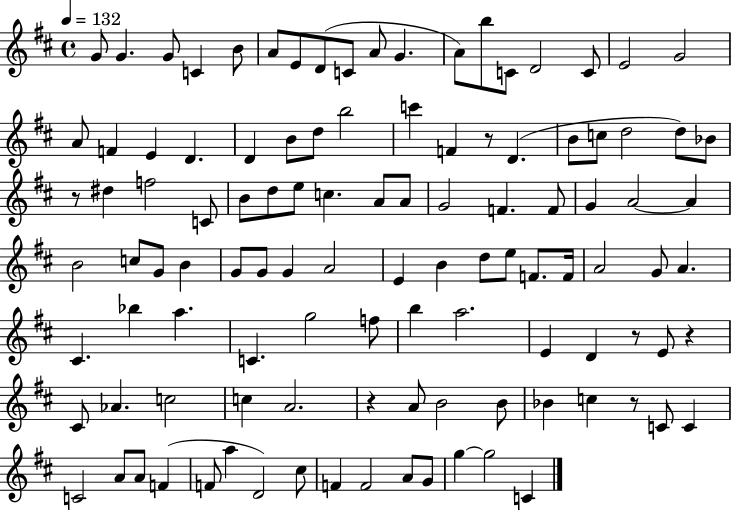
{
  \clef treble
  \time 4/4
  \defaultTimeSignature
  \key d \major
  \tempo 4 = 132
  g'8 g'4. g'8 c'4 b'8 | a'8 e'8 d'8( c'8 a'8 g'4. | a'8) b''8 c'8 d'2 c'8 | e'2 g'2 | \break a'8 f'4 e'4 d'4. | d'4 b'8 d''8 b''2 | c'''4 f'4 r8 d'4.( | b'8 c''8 d''2 d''8) bes'8 | \break r8 dis''4 f''2 c'8 | b'8 d''8 e''8 c''4. a'8 a'8 | g'2 f'4. f'8 | g'4 a'2~ a'4 | \break b'2 c''8 g'8 b'4 | g'8 g'8 g'4 a'2 | e'4 b'4 d''8 e''8 f'8. f'16 | a'2 g'8 a'4. | \break cis'4. bes''4 a''4. | c'4. g''2 f''8 | b''4 a''2. | e'4 d'4 r8 e'8 r4 | \break cis'8 aes'4. c''2 | c''4 a'2. | r4 a'8 b'2 b'8 | bes'4 c''4 r8 c'8 c'4 | \break c'2 a'8 a'8 f'4( | f'8 a''4 d'2) cis''8 | f'4 f'2 a'8 g'8 | g''4~ g''2 c'4 | \break \bar "|."
}